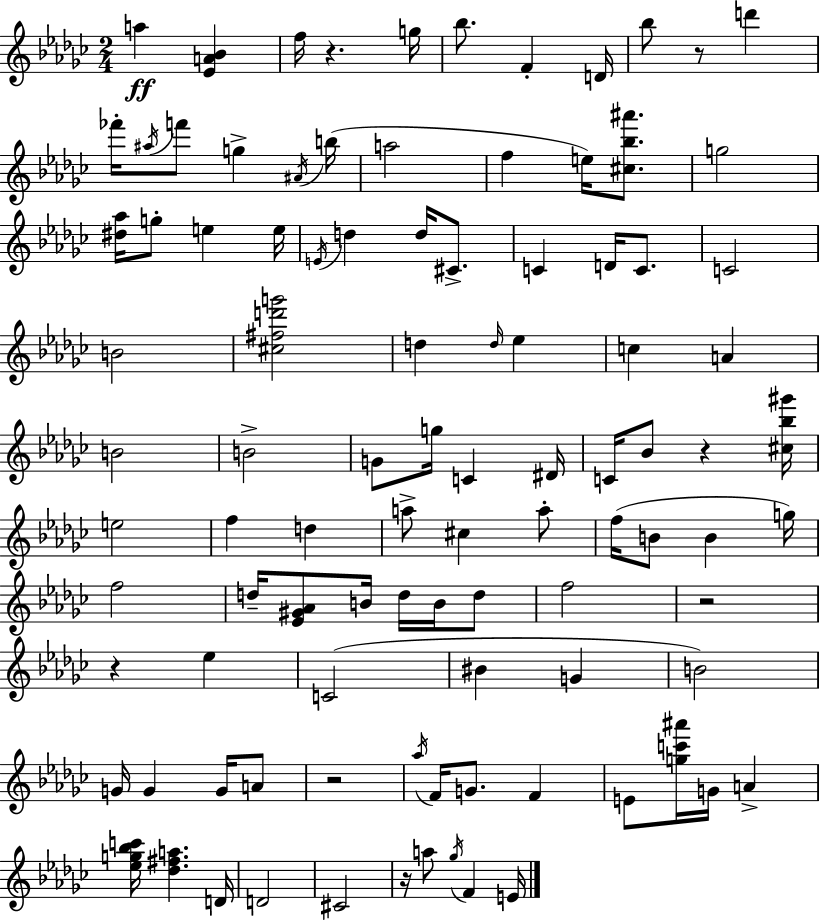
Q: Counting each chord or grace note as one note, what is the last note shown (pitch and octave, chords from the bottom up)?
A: E4